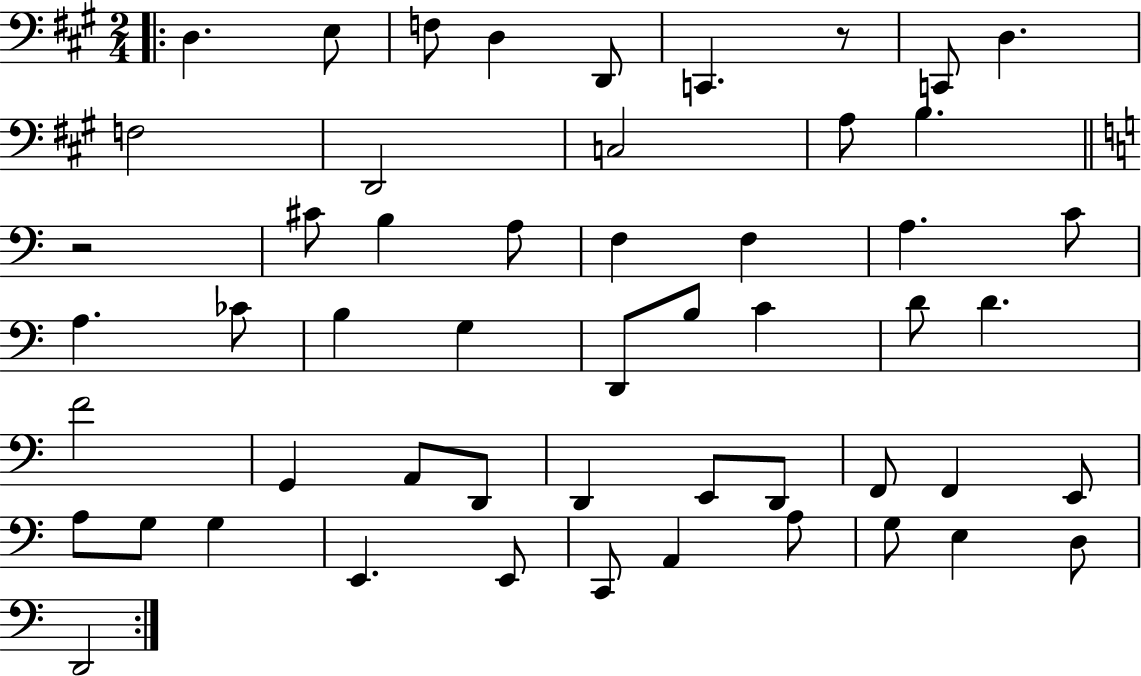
{
  \clef bass
  \numericTimeSignature
  \time 2/4
  \key a \major
  \repeat volta 2 { \bar ".|:" d4. e8 | f8 d4 d,8 | c,4. r8 | c,8 d4. | \break f2 | d,2 | c2 | a8 b4. | \break \bar "||" \break \key c \major r2 | cis'8 b4 a8 | f4 f4 | a4. c'8 | \break a4. ces'8 | b4 g4 | d,8 b8 c'4 | d'8 d'4. | \break f'2 | g,4 a,8 d,8 | d,4 e,8 d,8 | f,8 f,4 e,8 | \break a8 g8 g4 | e,4. e,8 | c,8 a,4 a8 | g8 e4 d8 | \break d,2 | }
}